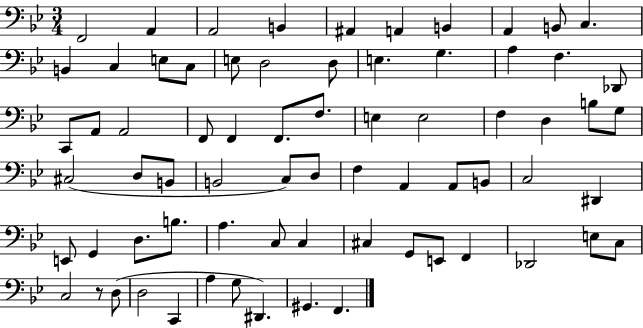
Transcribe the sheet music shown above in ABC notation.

X:1
T:
M:3/4
L:1/8
K:Bb clef=bass
F,,4 A,,2 | A,,4 =B,,2 | ^A,,2 =A,,2 =B,,2 | A,,2 =B,, C,3 |
=B,,2 C,2 =E, C, | =E, D,4 D, | =E,3 G,3 | A,2 F,3 _D,, |
C,, A,, A,,4 | F,, F,,2 F,,3/2 F,3/2 | =E,2 =E,4 | F,2 D,2 =B, G, |
(^C,4 D, =B,, | =B,,4 C,) D, | F,2 A,,2 A,, =B,, | C,4 ^D,,2 |
=E,, G,,2 D,3/2 =B,3/2 | A,3 C, C,2 | ^C,2 G,, =E,, F,,2 | _D,,4 =E, C, |
C,4 z (D, | D,4 C,,2 | A,2 G, ^D,,3) | ^G,,3 F,,3 |]